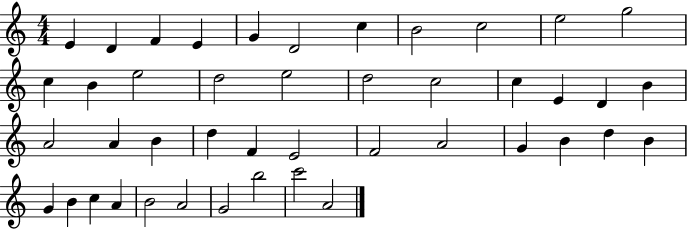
E4/q D4/q F4/q E4/q G4/q D4/h C5/q B4/h C5/h E5/h G5/h C5/q B4/q E5/h D5/h E5/h D5/h C5/h C5/q E4/q D4/q B4/q A4/h A4/q B4/q D5/q F4/q E4/h F4/h A4/h G4/q B4/q D5/q B4/q G4/q B4/q C5/q A4/q B4/h A4/h G4/h B5/h C6/h A4/h